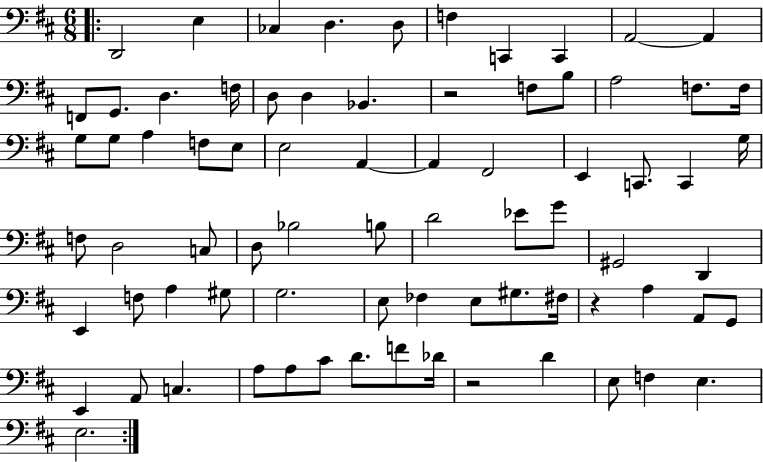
D2/h E3/q Cb3/q D3/q. D3/e F3/q C2/q C2/q A2/h A2/q F2/e G2/e. D3/q. F3/s D3/e D3/q Bb2/q. R/h F3/e B3/e A3/h F3/e. F3/s G3/e G3/e A3/q F3/e E3/e E3/h A2/q A2/q F#2/h E2/q C2/e. C2/q G3/s F3/e D3/h C3/e D3/e Bb3/h B3/e D4/h Eb4/e G4/e G#2/h D2/q E2/q F3/e A3/q G#3/e G3/h. E3/e Fb3/q E3/e G#3/e. F#3/s R/q A3/q A2/e G2/e E2/q A2/e C3/q. A3/e A3/e C#4/e D4/e. F4/e Db4/s R/h D4/q E3/e F3/q E3/q. E3/h.